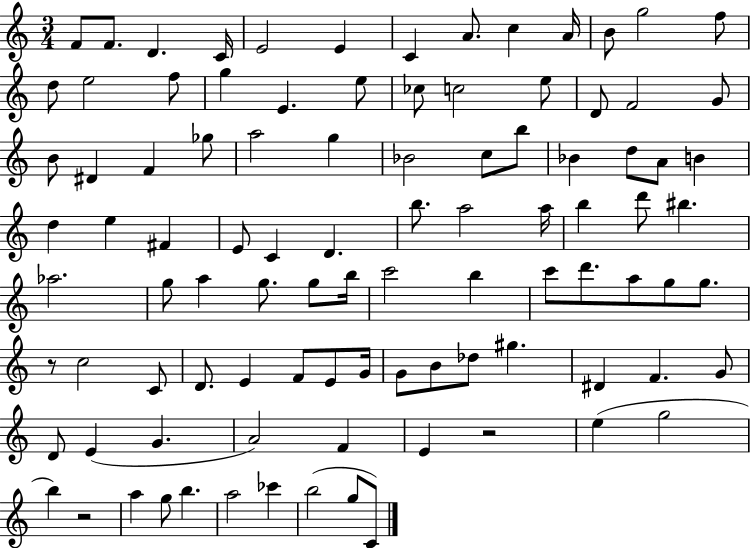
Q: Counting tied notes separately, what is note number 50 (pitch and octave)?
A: B#5